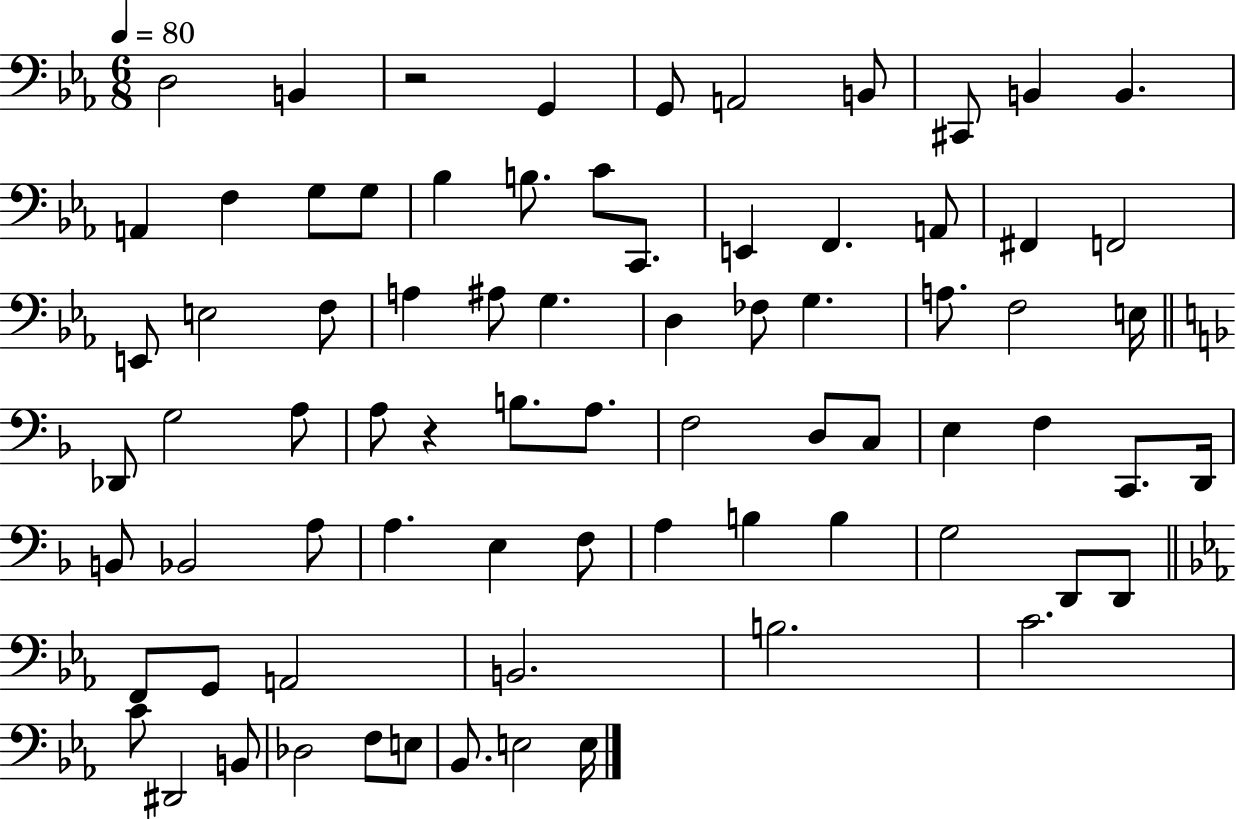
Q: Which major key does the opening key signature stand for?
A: Eb major